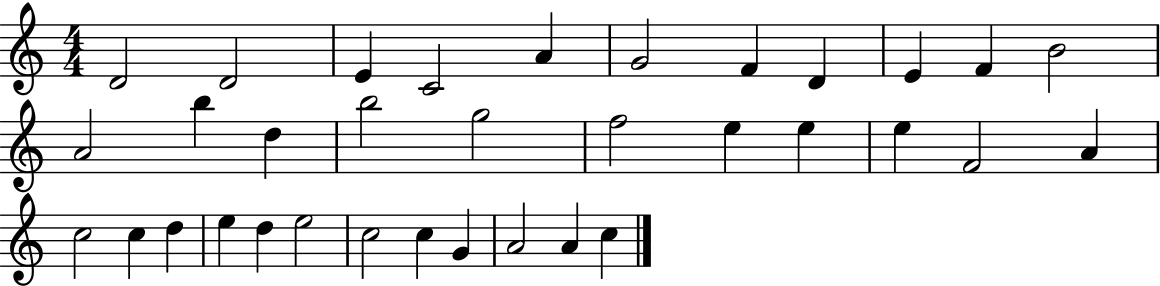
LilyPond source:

{
  \clef treble
  \numericTimeSignature
  \time 4/4
  \key c \major
  d'2 d'2 | e'4 c'2 a'4 | g'2 f'4 d'4 | e'4 f'4 b'2 | \break a'2 b''4 d''4 | b''2 g''2 | f''2 e''4 e''4 | e''4 f'2 a'4 | \break c''2 c''4 d''4 | e''4 d''4 e''2 | c''2 c''4 g'4 | a'2 a'4 c''4 | \break \bar "|."
}